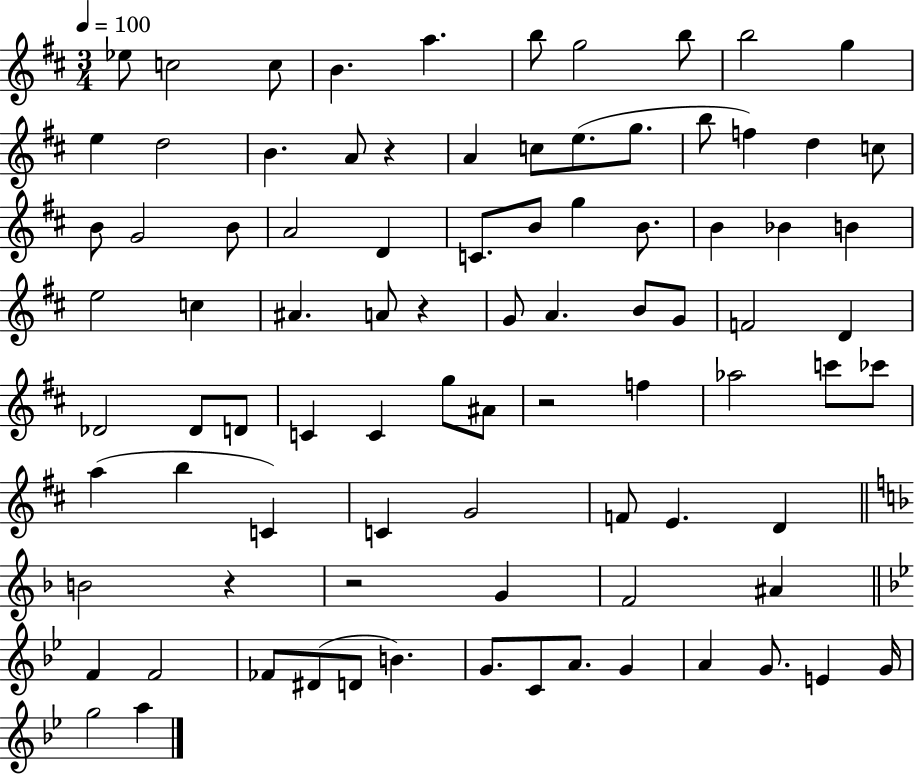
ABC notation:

X:1
T:
M:3/4
L:1/8
Q:1/4=100
K:D
_e =c4 =c | B3 a3 | b g4 b | b4 g2 |
e2 d4 | B3 A z2 | A2 =c (e3/2 g3/2 | b =f2) d2 =c |
B G4 B | A4 D2 | =C3/2 B g2 B3/2 | B2 _B2 =B2 |
e4 =c2 | ^A3 =A z2 | G A3 B G | =F4 D2 |
_D4 _D =D | =C2 =C2 g ^A | z4 =f2 | _a4 =c' _c' |
(a2 b2 =C2) | =C2 G4 | =F E3 D2 ||
K:F
=B4 z2 | z4 G2 | F4 ^A2 ||
K:Bb
F2 F4 | _F (^D =D =B3) | G3/2 C A3/2 G2 | A2 G3/2 =E2 G/2 |
g4 a2 |]